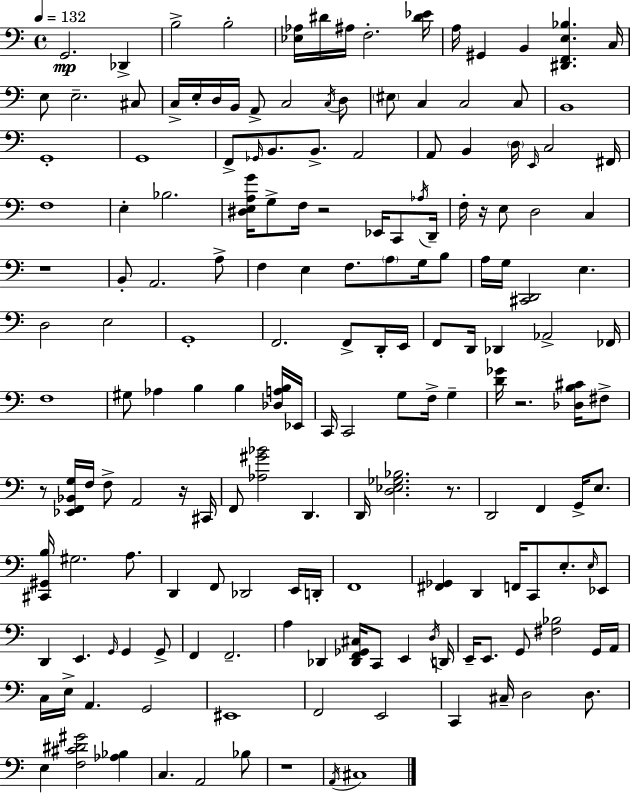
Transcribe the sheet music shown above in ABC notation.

X:1
T:
M:C
L:1/8
Q:1/4=132
K:C clef=bass
!mp!G,,6 !accent!_D,,2 | !accent!B,4 .B,4 | [_E,_A,]/2 ^D/2 ^A,/2 .F,6 [^D_E]/2 | A,/2 ^G,,2 B,,2 [^D,,F,,E,_B,]3 C,/2 |
E, !tenuto!E,6 ^C, | !accent!C,/2 .E,/2 D,/2 B,,/2 !accent!A,, C,4 {/C,/2} D, | ^E, C,2 C,4 C, | B,,8 |
.G,,8 | G,,8 | !accent!F,, {_G,,/2} B,,3/2 !accent!B,,3/2 A,,4 | A,, B,,2 D,/2 {E,,/2} C,4 ^F,,/2 |
F,8 | .E,2 _B,6 | [^D,E,A,G]/2 !accent!G, F,/2 z4 _E,,/2 C,, {/_A,/2} !tenuto!=D,,/2 | .F,/2 z/2 E, D,4 C,2 |
z8 | .B,, A,,6 !accent!A, | F,2 E,2 F,3/2 A, G,/2 B, | A,/2 G,/2 [^C,,D,,]4 E,3 |
D,4 E,4 | .G,,8 | F,,6 !accent!F,, .D,,/2 E,,/2 | F,, D,,/2 _D,,2 !accent!_A,,4 _F,,/2 |
F,8 | ^G, _A,2 B,2 B,2 [_D,=A,B,]/2 _E,,/2 | C,,/2 C,,4 G, !accent!F,/2 !tenuto!G,2 | [D_G]/2 z6 [_D,B,^C]/2 !accent!^F, |
z [_E,,F,,_B,,G,]/2 F,/2 !accent!F, A,,4 z/2 ^C,,/2 | F,, [_A,^G_B]4 D,,3 | D,,/2 [D,_E,_G,_B,]6 z3/2 | D,,4 F,,2 !accent!G,,/2 E,3/2 |
[^C,,^G,,B,]/2 ^G,6 A,3/2 | D,,2 F,, _D,,4 E,,/2 .=D,,/2 | F,,8 | [^F,,_G,,]2 D,,2 =F,,/2 C,, .E,3/2 {E,/2} _E,, |
D,,2 E,,3 {G,,/2} G,,2 !accent!G,, | F,,2 !tenuto!F,,6 | A,2 _D,,2 [_D,,F,,_G,,^C,]/2 =C,, E,,2 {/=D,/2} =D,,/2 | !tenuto!E,,/2 E,,3/2 G,, [^F,_B,]4 G,,/2 A,,/2 |
C,/2 !accent!E,/2 A,,3 G,,4 | ^E,,8 | F,,4 E,,4 | C,,2 !tenuto!^C,/2 D,4 D,3/2 |
E,2 [F,^C^D^G]4 [_A,_B,]2 | C,3 A,,4 _B, | z8 | {/A,,/2} ^C,8 |]